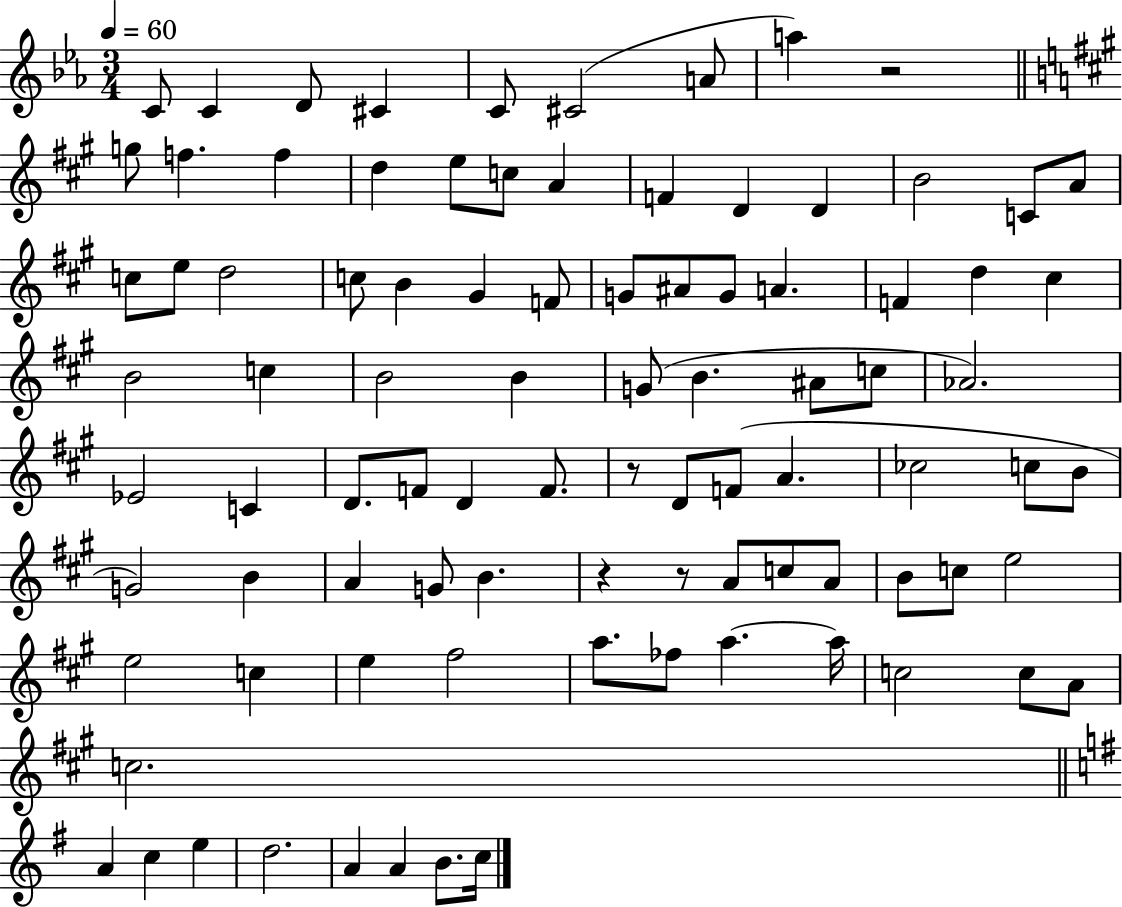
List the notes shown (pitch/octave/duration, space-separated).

C4/e C4/q D4/e C#4/q C4/e C#4/h A4/e A5/q R/h G5/e F5/q. F5/q D5/q E5/e C5/e A4/q F4/q D4/q D4/q B4/h C4/e A4/e C5/e E5/e D5/h C5/e B4/q G#4/q F4/e G4/e A#4/e G4/e A4/q. F4/q D5/q C#5/q B4/h C5/q B4/h B4/q G4/e B4/q. A#4/e C5/e Ab4/h. Eb4/h C4/q D4/e. F4/e D4/q F4/e. R/e D4/e F4/e A4/q. Cb5/h C5/e B4/e G4/h B4/q A4/q G4/e B4/q. R/q R/e A4/e C5/e A4/e B4/e C5/e E5/h E5/h C5/q E5/q F#5/h A5/e. Fb5/e A5/q. A5/s C5/h C5/e A4/e C5/h. A4/q C5/q E5/q D5/h. A4/q A4/q B4/e. C5/s